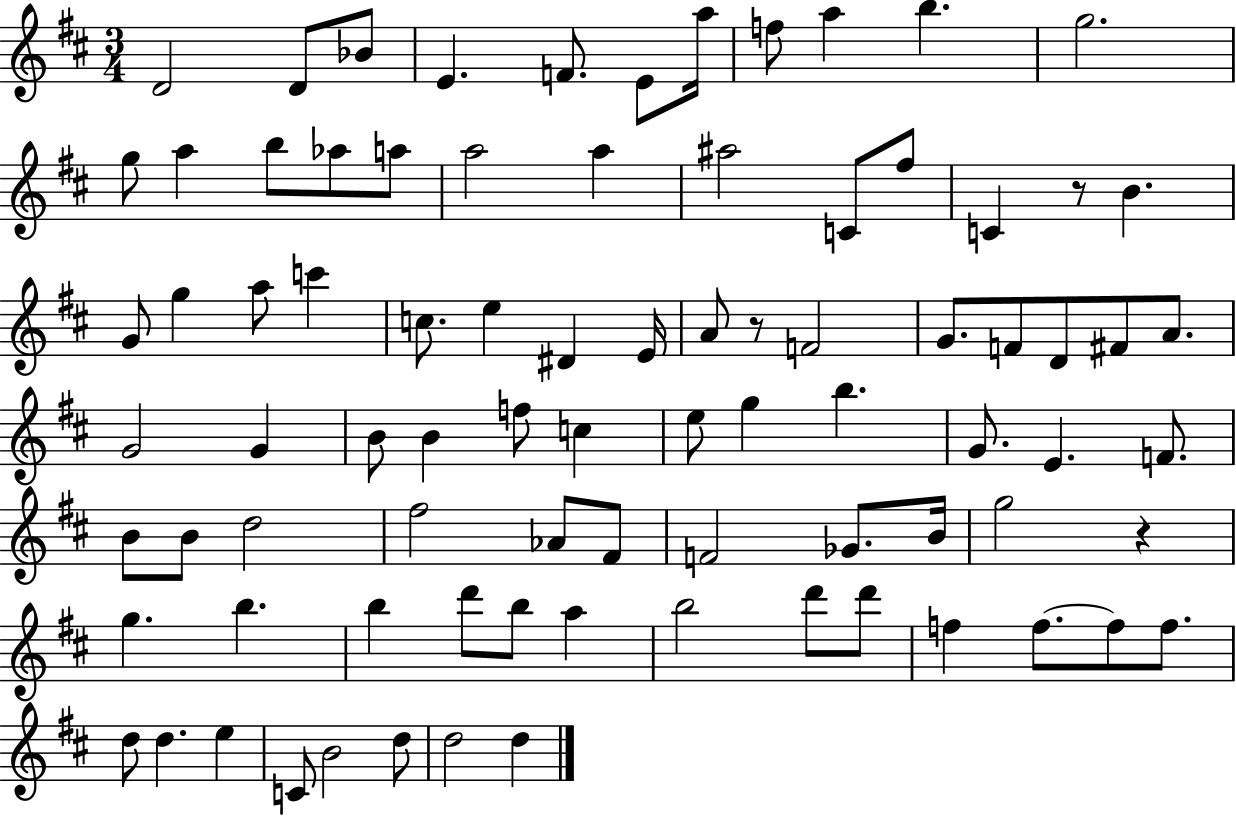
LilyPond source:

{
  \clef treble
  \numericTimeSignature
  \time 3/4
  \key d \major
  d'2 d'8 bes'8 | e'4. f'8. e'8 a''16 | f''8 a''4 b''4. | g''2. | \break g''8 a''4 b''8 aes''8 a''8 | a''2 a''4 | ais''2 c'8 fis''8 | c'4 r8 b'4. | \break g'8 g''4 a''8 c'''4 | c''8. e''4 dis'4 e'16 | a'8 r8 f'2 | g'8. f'8 d'8 fis'8 a'8. | \break g'2 g'4 | b'8 b'4 f''8 c''4 | e''8 g''4 b''4. | g'8. e'4. f'8. | \break b'8 b'8 d''2 | fis''2 aes'8 fis'8 | f'2 ges'8. b'16 | g''2 r4 | \break g''4. b''4. | b''4 d'''8 b''8 a''4 | b''2 d'''8 d'''8 | f''4 f''8.~ f''8 f''8. | \break d''8 d''4. e''4 | c'8 b'2 d''8 | d''2 d''4 | \bar "|."
}